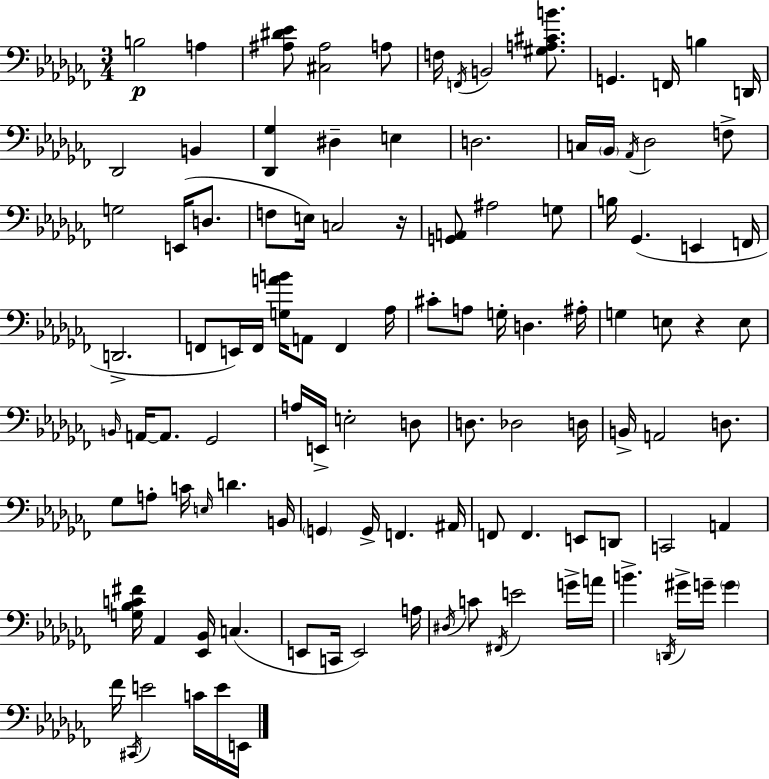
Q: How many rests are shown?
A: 2